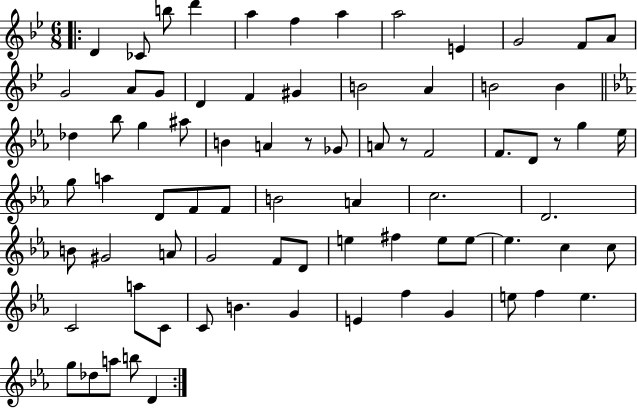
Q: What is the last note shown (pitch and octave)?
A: D4